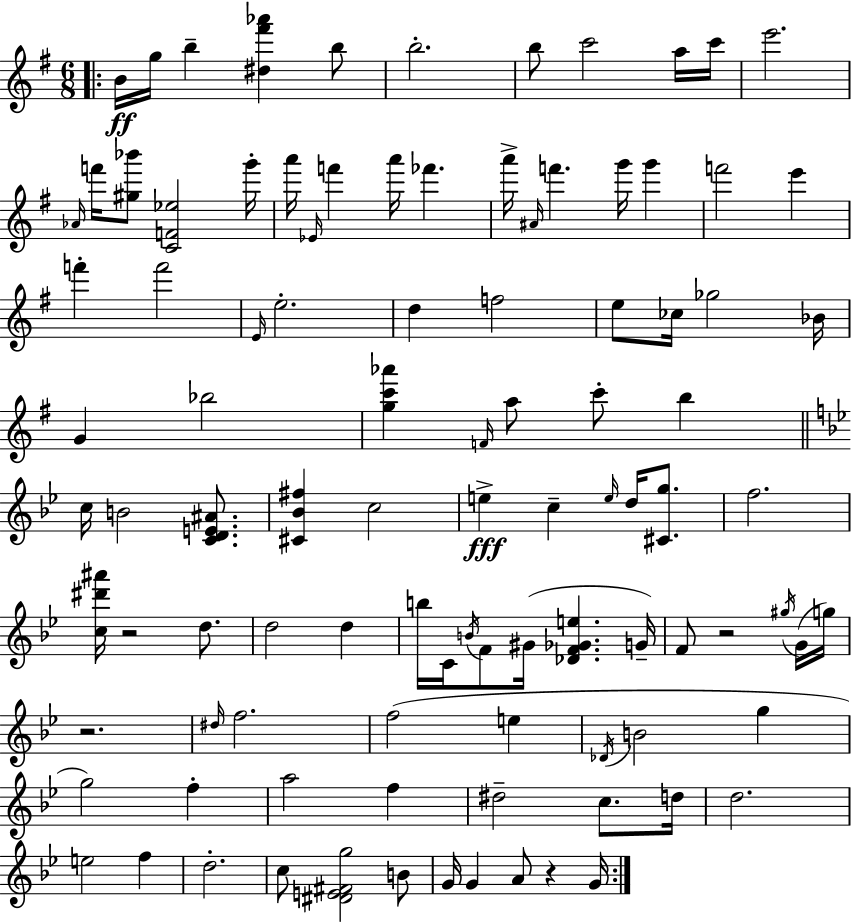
X:1
T:
M:6/8
L:1/8
K:Em
|: !ff!B/2 g/2 !tenuto!b2 [^df'_a']2 b | .b6 | b c'4 a/2 c'/2 | e'6 |
{_A/2} =f'/2 [^g_b'] [C=F_e]4 .=g'/2 | a'/2 {_E/2} =f'2 a'/2 _f'3 | !accent!a'/2 {^A/2} =f'3 g'/2 g'2 | =f'4 e'2 |
.=f'2 =f'4 | {E/2} .e6 | d2 =f4 | e _c/2 _g4 _B/2 |
G2 _b4 | [gc'_a']2 {=F/2} =a .c' b2 ||
K:Bb
c/2 =B4 [CD=E^A]3/2 | [^CB^f]2 =c4 | !fff!!accent!=e2 !tenuto!c2 {=e/2} d/2 [^Cg]3/2 | f6 |
[c^d'^a']/2 z4 =d3/2 | d4 d2 | =b/2 C/2 {/=B/2} F (^G/2 [_DF_G=e]3 !tenuto!=G/2) | F z4 {/^g/2} (=G/2 =g/2) |
z6 | {^d/2} f6 | (f4 =e2 | {/_D/2} =B4 g2 |
g4) .f2 | a4 f2 | !tenuto!^d4 c3/2 =d/2 | d6 |
=e4 f2 | .d6 | c [^D=E^Fg]4 =B | G/2 G2 A z2 G/2 :|